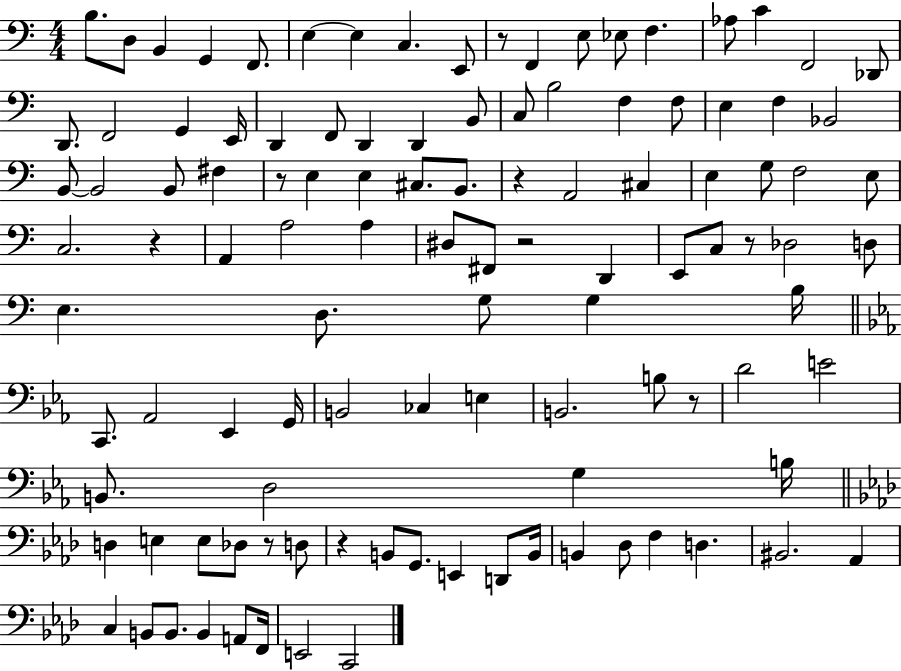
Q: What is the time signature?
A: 4/4